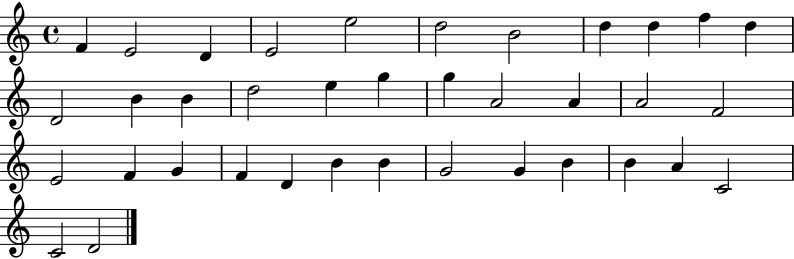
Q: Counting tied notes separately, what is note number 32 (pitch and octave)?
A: B4